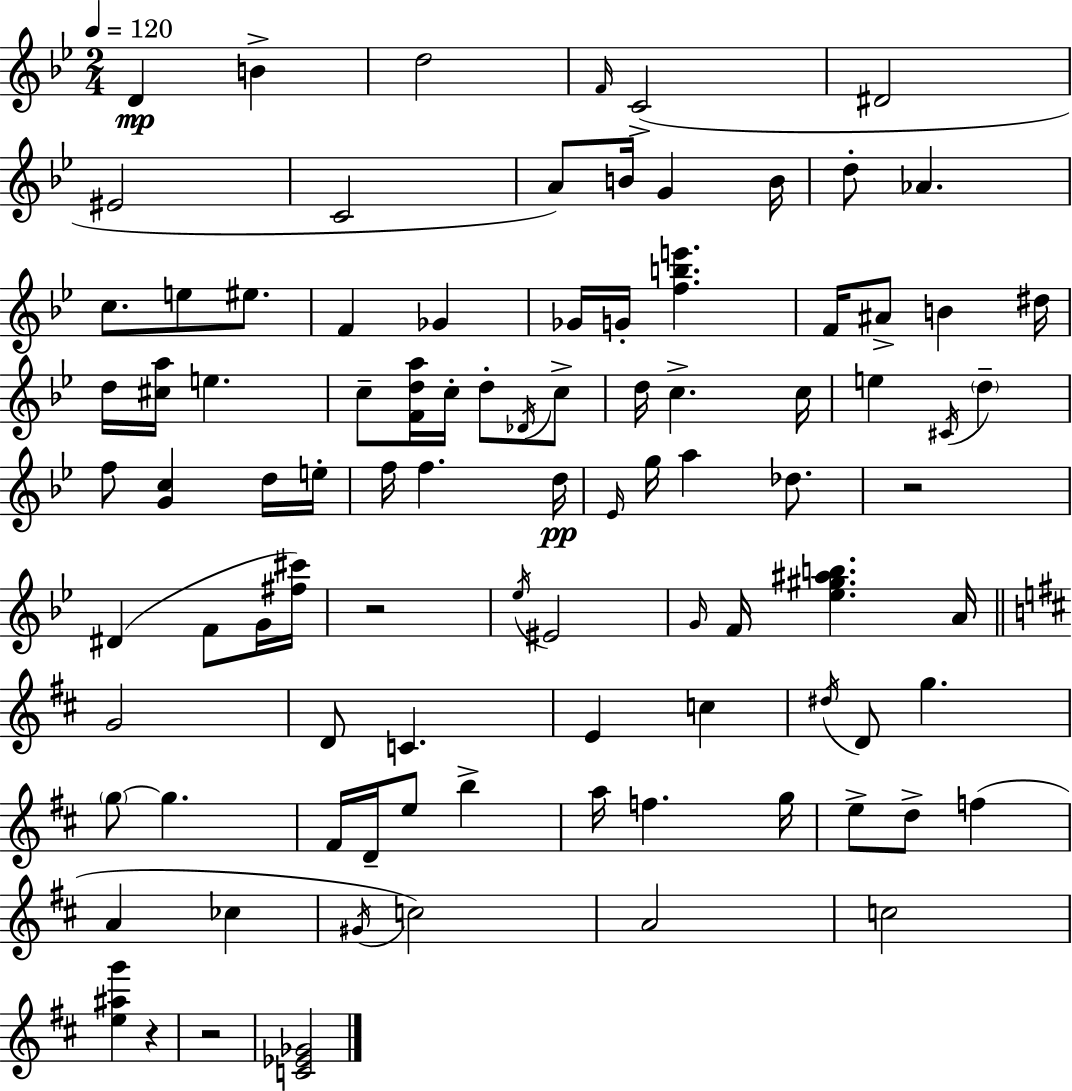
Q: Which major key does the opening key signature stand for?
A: Bb major